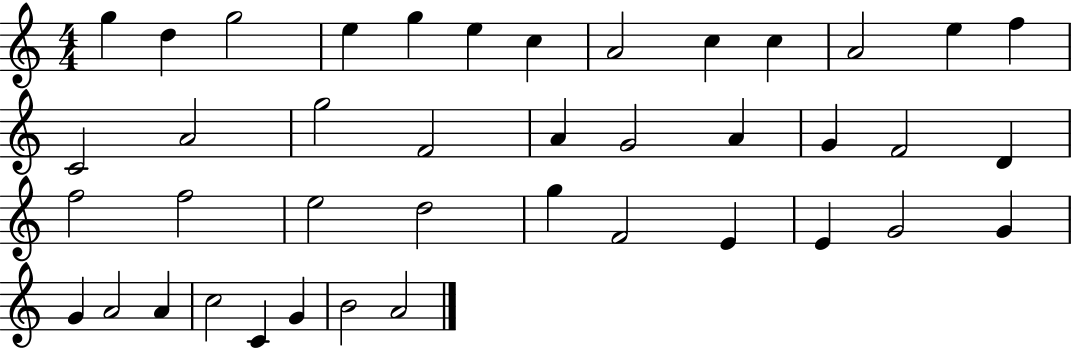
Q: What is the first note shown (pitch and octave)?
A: G5